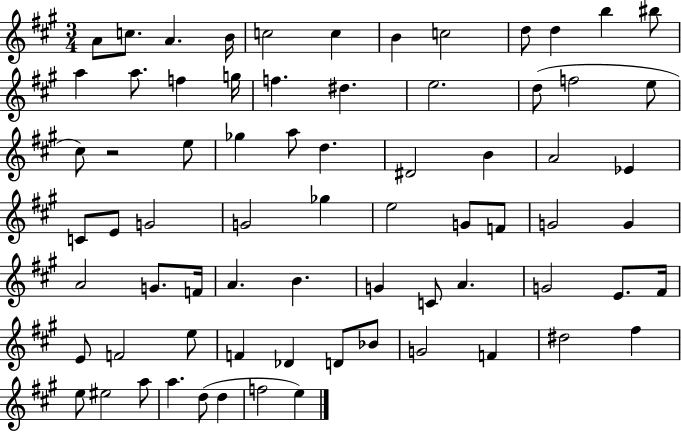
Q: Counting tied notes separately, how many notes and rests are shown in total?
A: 72